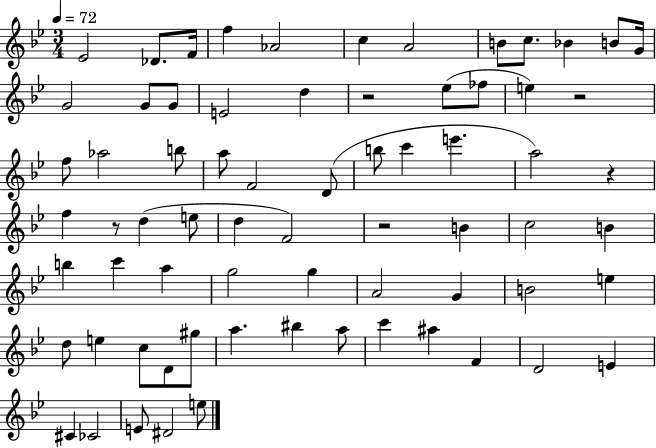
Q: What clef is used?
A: treble